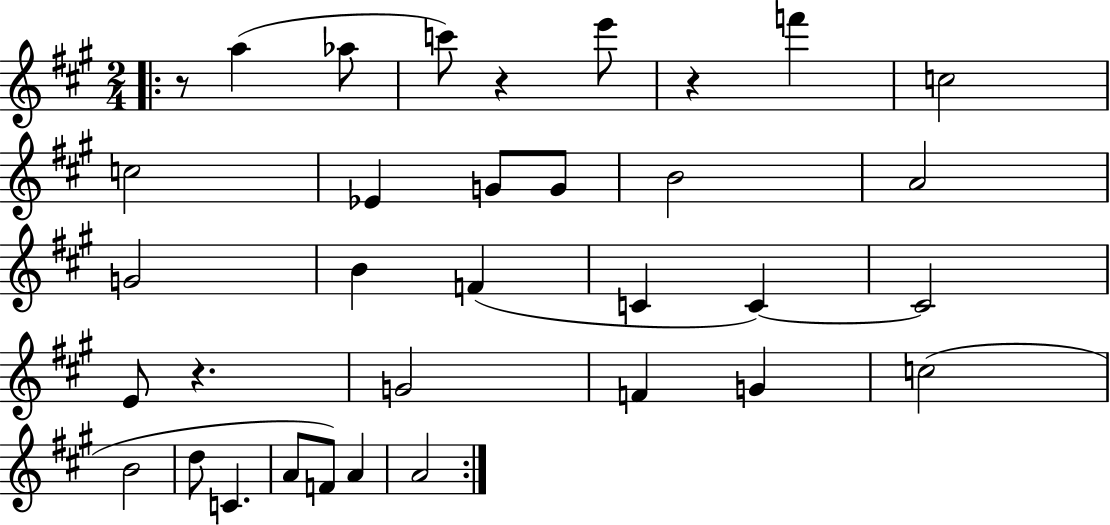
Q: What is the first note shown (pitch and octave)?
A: A5